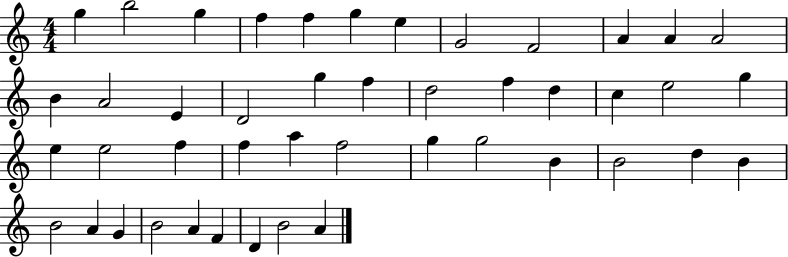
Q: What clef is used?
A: treble